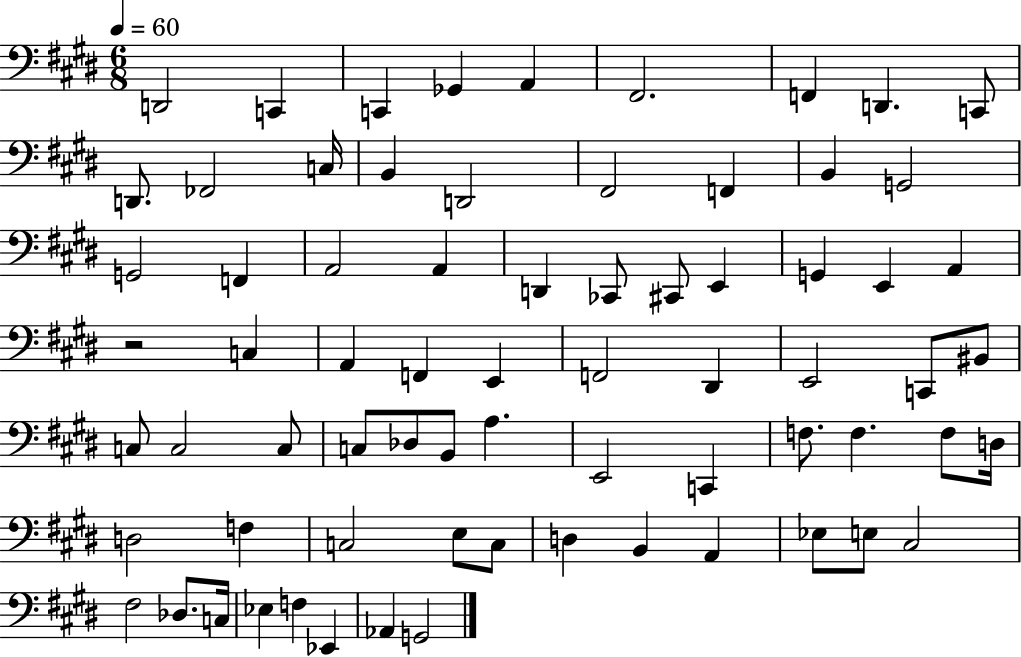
{
  \clef bass
  \numericTimeSignature
  \time 6/8
  \key e \major
  \tempo 4 = 60
  d,2 c,4 | c,4 ges,4 a,4 | fis,2. | f,4 d,4. c,8 | \break d,8. fes,2 c16 | b,4 d,2 | fis,2 f,4 | b,4 g,2 | \break g,2 f,4 | a,2 a,4 | d,4 ces,8 cis,8 e,4 | g,4 e,4 a,4 | \break r2 c4 | a,4 f,4 e,4 | f,2 dis,4 | e,2 c,8 bis,8 | \break c8 c2 c8 | c8 des8 b,8 a4. | e,2 c,4 | f8. f4. f8 d16 | \break d2 f4 | c2 e8 c8 | d4 b,4 a,4 | ees8 e8 cis2 | \break fis2 des8. c16 | ees4 f4 ees,4 | aes,4 g,2 | \bar "|."
}